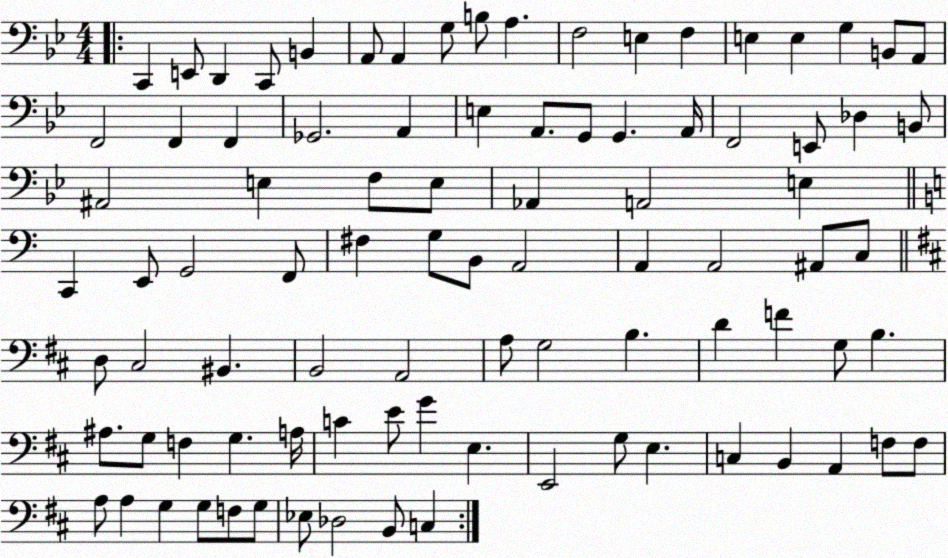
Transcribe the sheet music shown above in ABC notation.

X:1
T:
M:4/4
L:1/8
K:Bb clef=bass
|: C,,2 =E,, D,,2 C,, =B,,2 | A,, A,,2 G, =B, A,3 | F,4 =E,2 F,2 | =E,2 =E,2 G,2 =B,, A,, |
F,,4 F,,2 F,,2 | _G,,6 A,,2 | =E,2 A,,3/2 G,, G,,3 A,,/2 | F,,4 =E,, _D,2 =B,, |
^A,,4 =E,2 F, =E, | _A,,2 =A,,4 =E,2 ||
K:Am clef=bass
C,,2 E,, G,,4 F,, | ^F,2 G, B,, A,,4 | A,,2 A,,4 ^A,, C, ||
K:Bm clef=bass
D, C,4 ^B,,3 | B,,4 A,,4 | A, G,4 B,3 | D2 =F2 G, B,3 |
^A,3/2 G, =F,2 G,3 =A,/2 | =C2 E G2 E,3 | E,,4 G, E,3 | =C,2 B,,2 A,,2 =F, =F, |
A, A,2 G,2 G, =F, G, | _E, _D,4 B,, =C,2 :|